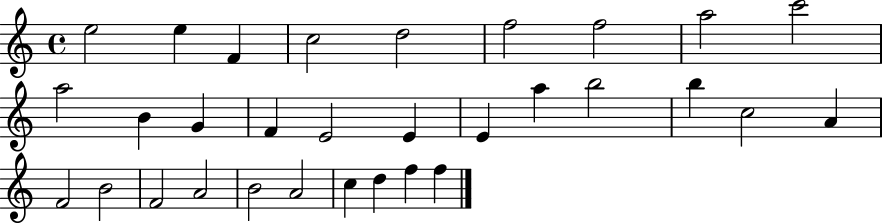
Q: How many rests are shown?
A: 0